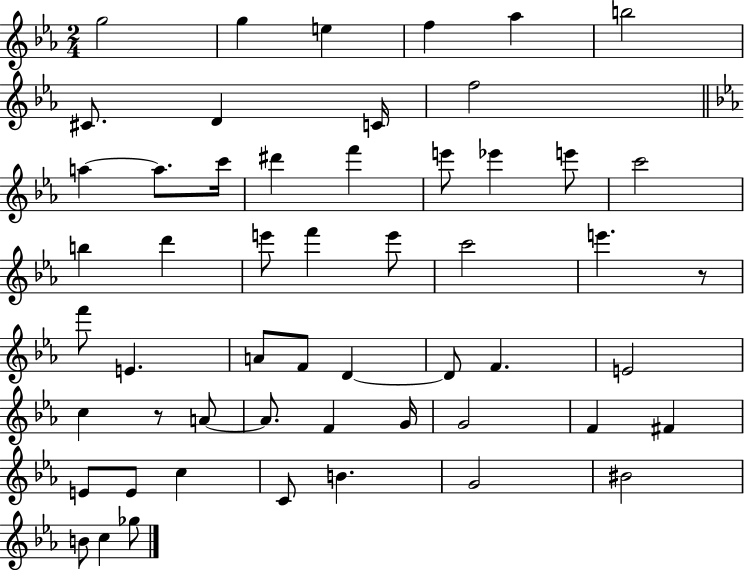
{
  \clef treble
  \numericTimeSignature
  \time 2/4
  \key ees \major
  g''2 | g''4 e''4 | f''4 aes''4 | b''2 | \break cis'8. d'4 c'16 | f''2 | \bar "||" \break \key ees \major a''4~ a''8. c'''16 | dis'''4 f'''4 | e'''8 ees'''4 e'''8 | c'''2 | \break b''4 d'''4 | e'''8 f'''4 e'''8 | c'''2 | e'''4. r8 | \break f'''8 e'4. | a'8 f'8 d'4~ | d'8 f'4. | e'2 | \break c''4 r8 a'8~ | a'8. f'4 g'16 | g'2 | f'4 fis'4 | \break e'8 e'8 c''4 | c'8 b'4. | g'2 | bis'2 | \break b'8 c''4 ges''8 | \bar "|."
}